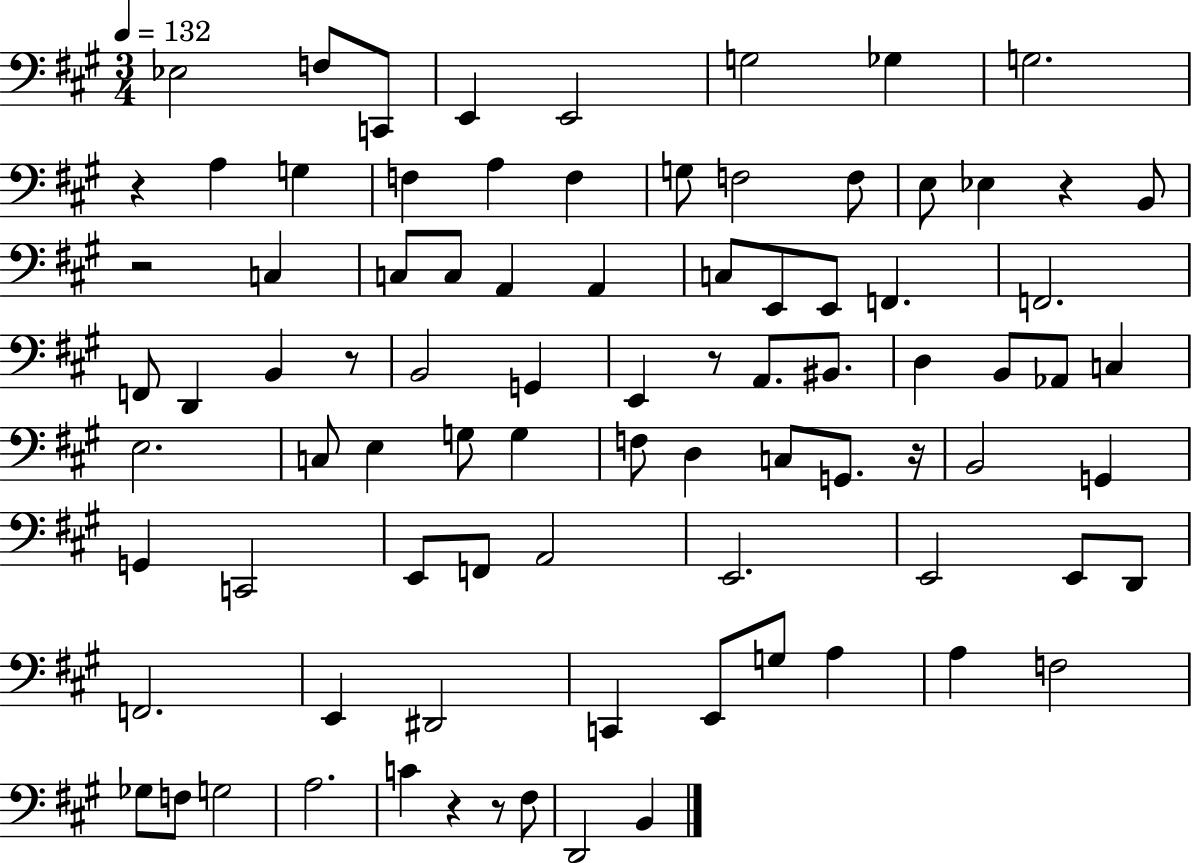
{
  \clef bass
  \numericTimeSignature
  \time 3/4
  \key a \major
  \tempo 4 = 132
  ees2 f8 c,8 | e,4 e,2 | g2 ges4 | g2. | \break r4 a4 g4 | f4 a4 f4 | g8 f2 f8 | e8 ees4 r4 b,8 | \break r2 c4 | c8 c8 a,4 a,4 | c8 e,8 e,8 f,4. | f,2. | \break f,8 d,4 b,4 r8 | b,2 g,4 | e,4 r8 a,8. bis,8. | d4 b,8 aes,8 c4 | \break e2. | c8 e4 g8 g4 | f8 d4 c8 g,8. r16 | b,2 g,4 | \break g,4 c,2 | e,8 f,8 a,2 | e,2. | e,2 e,8 d,8 | \break f,2. | e,4 dis,2 | c,4 e,8 g8 a4 | a4 f2 | \break ges8 f8 g2 | a2. | c'4 r4 r8 fis8 | d,2 b,4 | \break \bar "|."
}